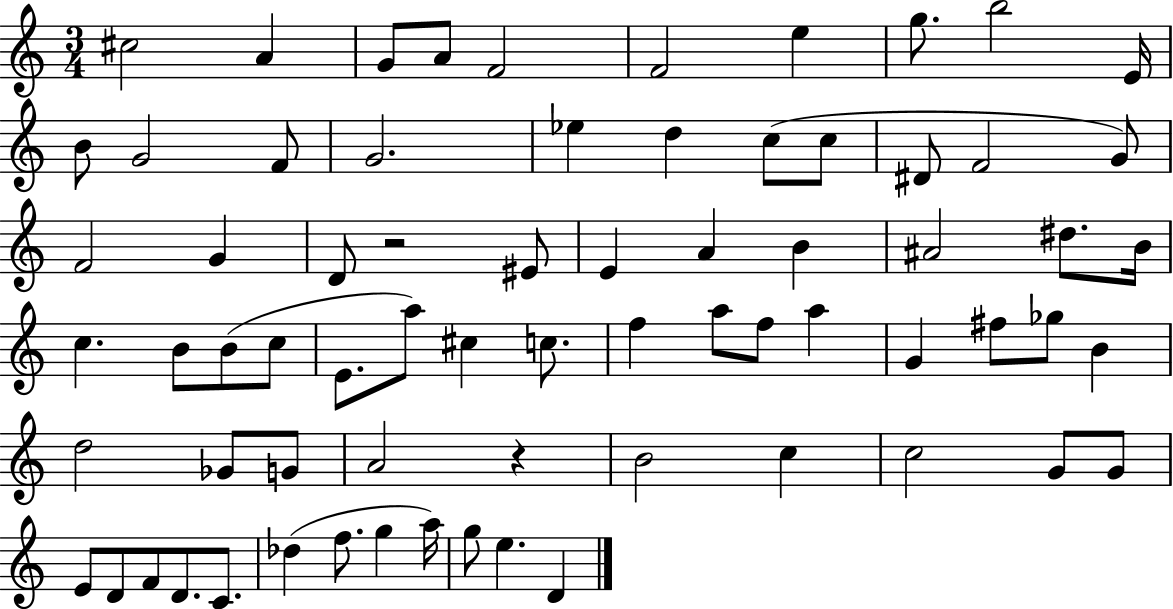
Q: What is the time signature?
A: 3/4